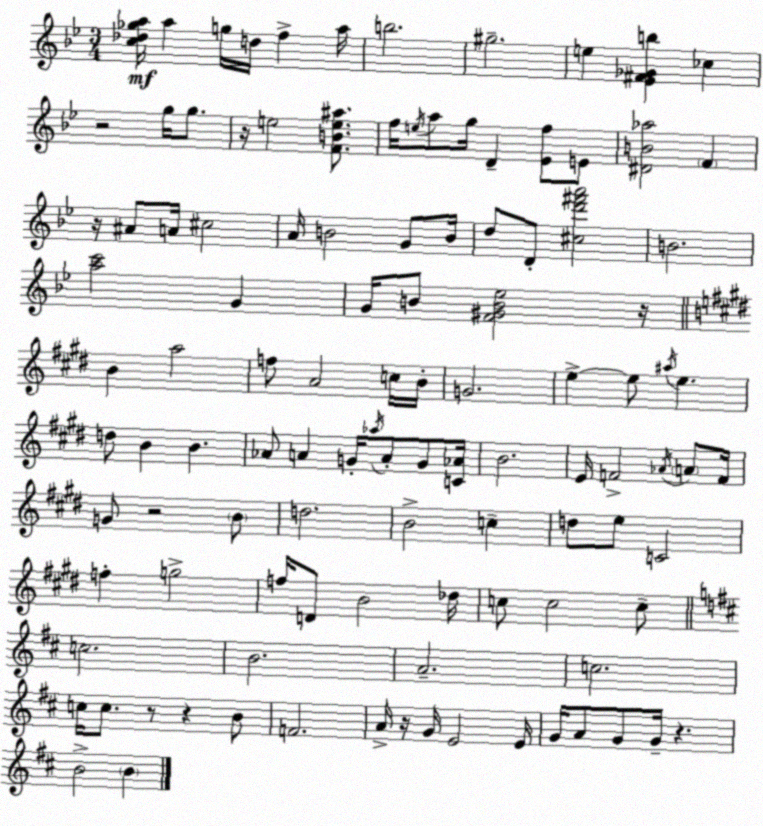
X:1
T:
M:3/4
L:1/8
K:Gm
!mf![c_d_ga]/2 a2 =g/2 =d/2 !accent!f2 a/2 | =b6 | !tenuto!^g6 | =e2 [_E^F_G=b]2 _c2 |
z4 g/2 g3/2 | z/2 =e4 [F=B=e^a]3/2 | f/2 {/=e/2} a g/2 !tenuto!D2 [_Ef] =E | [^D=B_a]4 F2 |
z/2 ^A =A/2 ^c4 | A/2 =B4 G =B/2 | d .D [^cd'^f'a']4 | =B6 |
[ac']4 G2 | G/2 =B [F^G=Be]4 z/2 ||
K:E
B2 a4 | =f A4 =c/2 .B/2 | =G6 | !accent!e2- e {/^a/2} e3 |
=d B2 B3 | _A =A2 .=G/2 {/_a/2} .=A =G [=C_A]/2 | B6 | E/2 !accent!=F4 {/_A/2} =A =F/2 |
=G z4 B | =d6 | !accent!B4 !tenuto!=c2 | =d e =C4 |
.=f2 !accent!=g4 | =f/2 =D B4 _d/2 | =c =c4 !tenuto!=c ||
K:Bm
=c6 | B6 | !tenuto!A6 | =c6 |
=c/2 =c3/2 z z2 B | =F6 | !accent!A/2 z/2 G/2 E4 E/2 | G/2 A G !tenuto!G/2 z3 |
!accent!B4 B2 |]